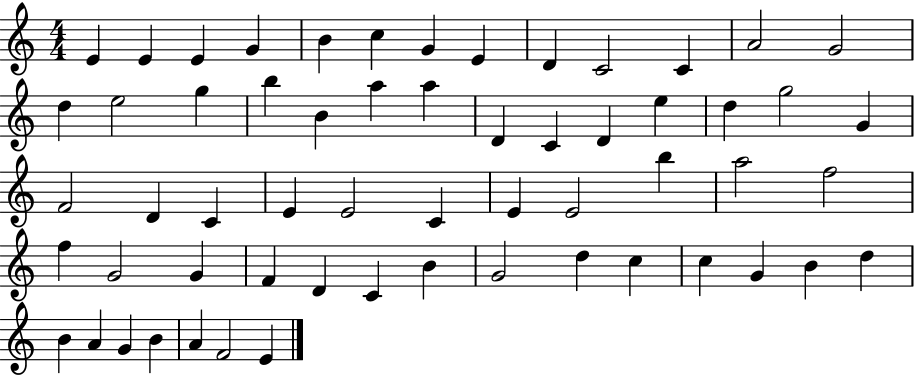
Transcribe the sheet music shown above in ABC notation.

X:1
T:
M:4/4
L:1/8
K:C
E2 E2 E2 G2 | B2 c2 G2 E2 | D2 C4 C2 | A4 G4 |
d2 e4 g2 | b2 B2 a2 a2 | D2 C2 D2 e2 | d2 g4 G2 |
F4 D2 C2 | E2 E4 C2 | E2 E4 b2 | a4 f4 |
f2 G4 G2 | F2 D2 C2 B2 | G4 d2 c2 | c2 G2 B2 d2 |
B2 A2 G2 B2 | A2 F4 E2 |]